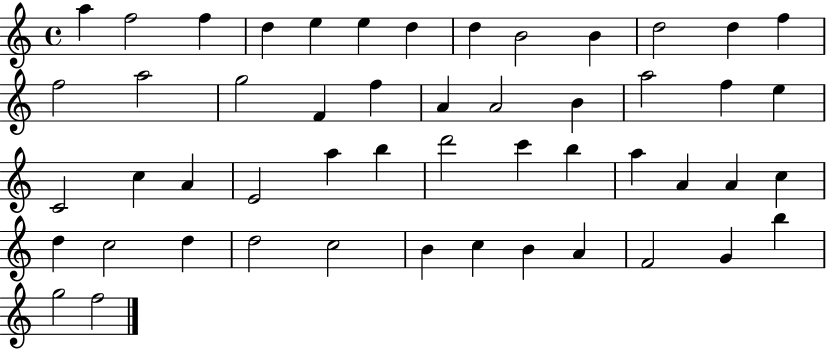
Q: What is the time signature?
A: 4/4